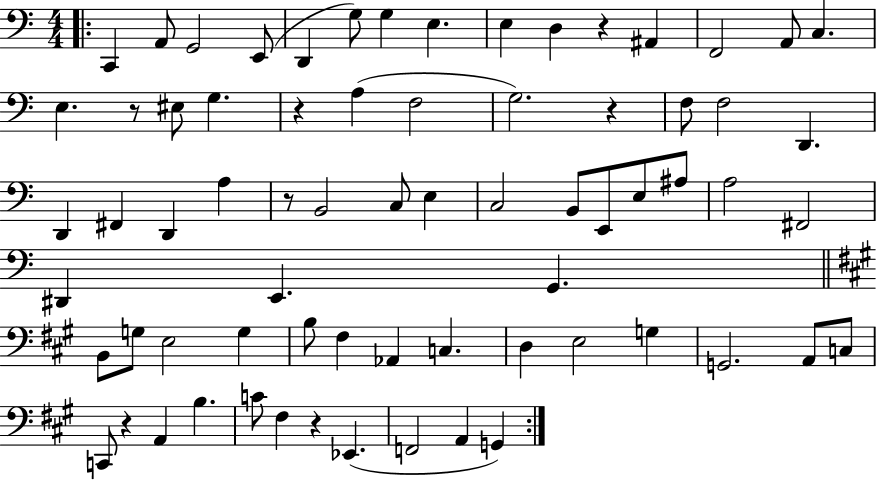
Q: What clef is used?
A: bass